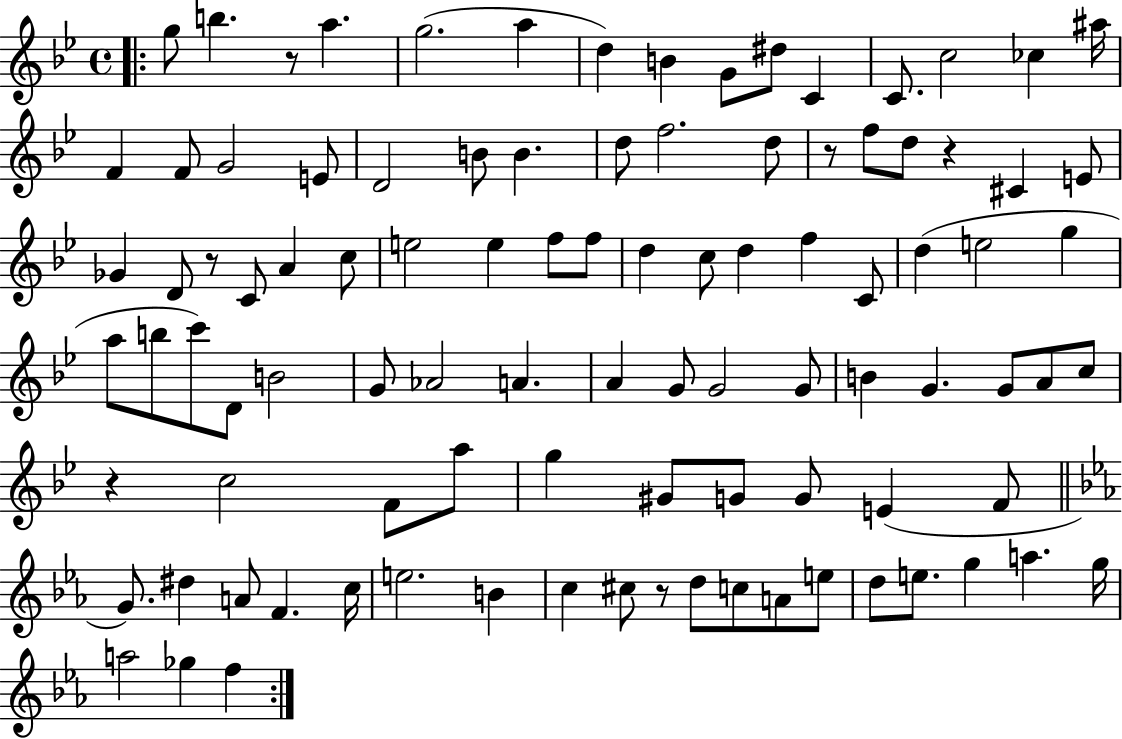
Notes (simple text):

G5/e B5/q. R/e A5/q. G5/h. A5/q D5/q B4/q G4/e D#5/e C4/q C4/e. C5/h Cb5/q A#5/s F4/q F4/e G4/h E4/e D4/h B4/e B4/q. D5/e F5/h. D5/e R/e F5/e D5/e R/q C#4/q E4/e Gb4/q D4/e R/e C4/e A4/q C5/e E5/h E5/q F5/e F5/e D5/q C5/e D5/q F5/q C4/e D5/q E5/h G5/q A5/e B5/e C6/e D4/e B4/h G4/e Ab4/h A4/q. A4/q G4/e G4/h G4/e B4/q G4/q. G4/e A4/e C5/e R/q C5/h F4/e A5/e G5/q G#4/e G4/e G4/e E4/q F4/e G4/e. D#5/q A4/e F4/q. C5/s E5/h. B4/q C5/q C#5/e R/e D5/e C5/e A4/e E5/e D5/e E5/e. G5/q A5/q. G5/s A5/h Gb5/q F5/q